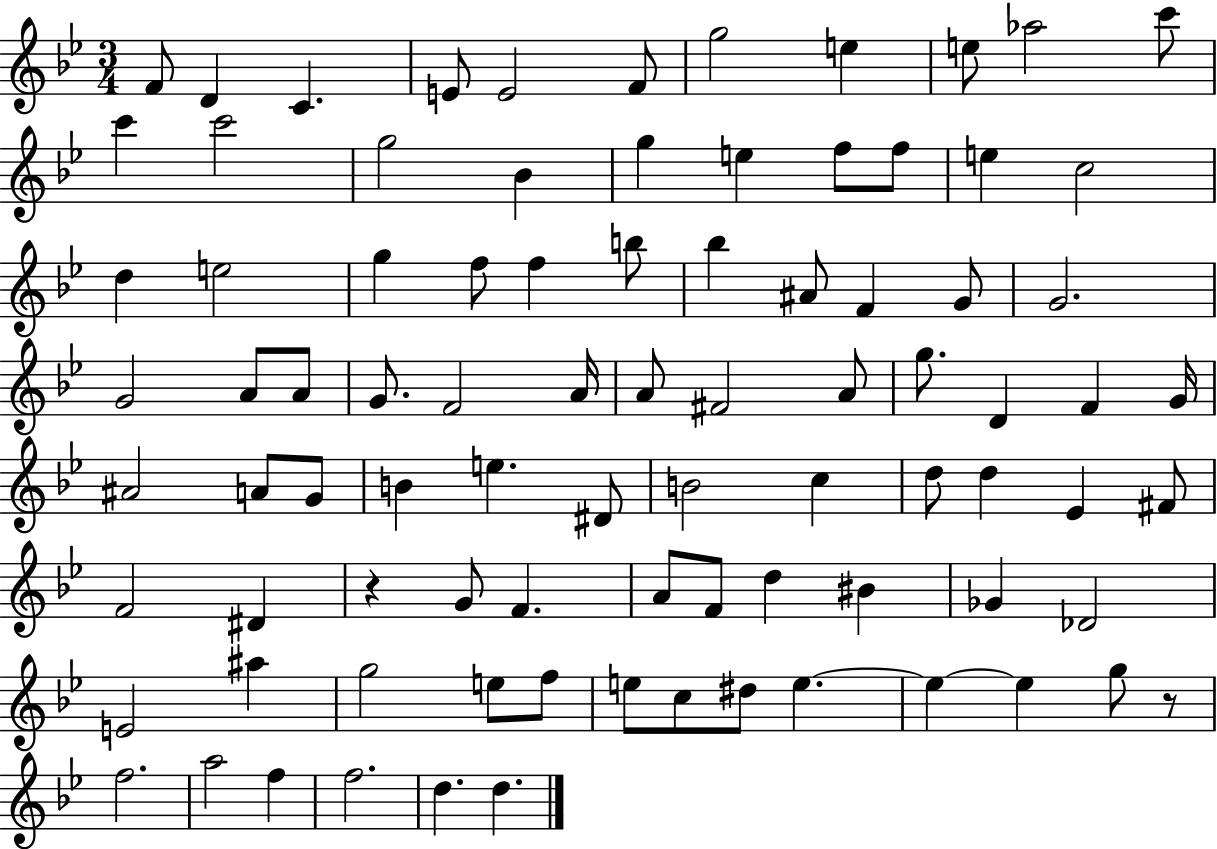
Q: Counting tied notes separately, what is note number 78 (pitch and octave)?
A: E5